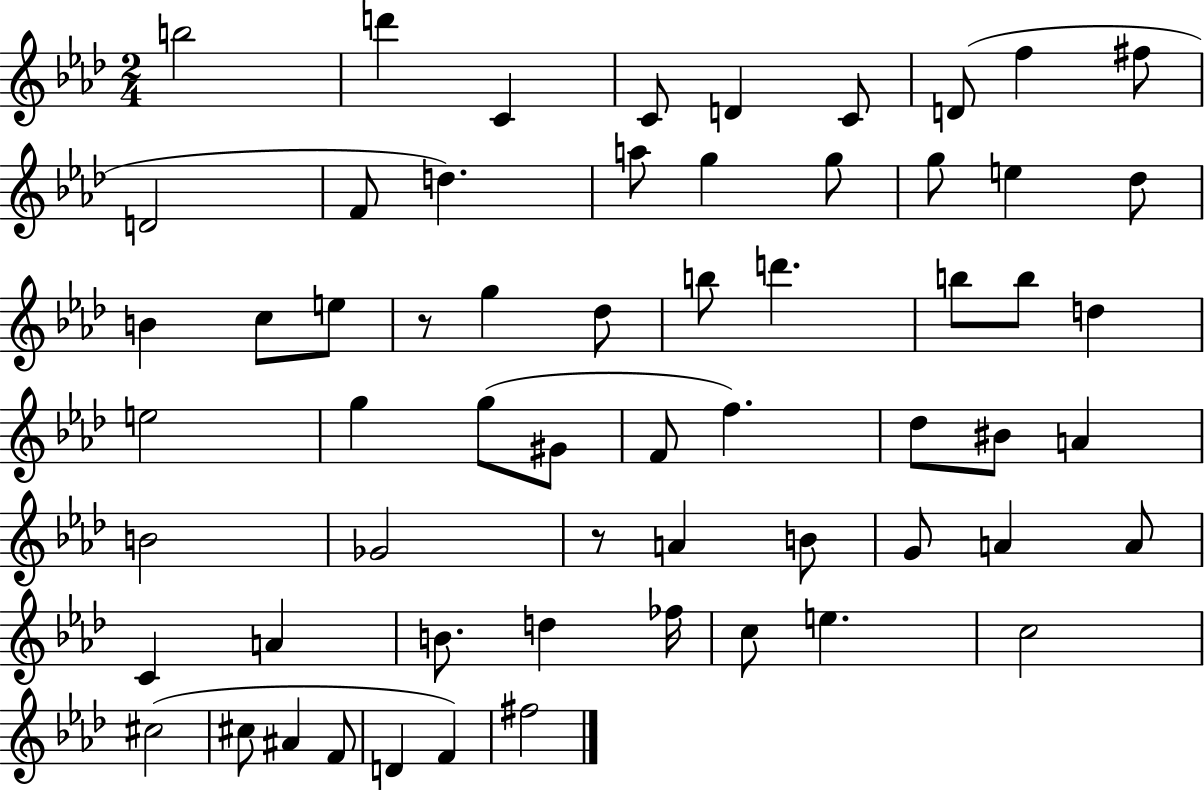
B5/h D6/q C4/q C4/e D4/q C4/e D4/e F5/q F#5/e D4/h F4/e D5/q. A5/e G5/q G5/e G5/e E5/q Db5/e B4/q C5/e E5/e R/e G5/q Db5/e B5/e D6/q. B5/e B5/e D5/q E5/h G5/q G5/e G#4/e F4/e F5/q. Db5/e B#4/e A4/q B4/h Gb4/h R/e A4/q B4/e G4/e A4/q A4/e C4/q A4/q B4/e. D5/q Fb5/s C5/e E5/q. C5/h C#5/h C#5/e A#4/q F4/e D4/q F4/q F#5/h